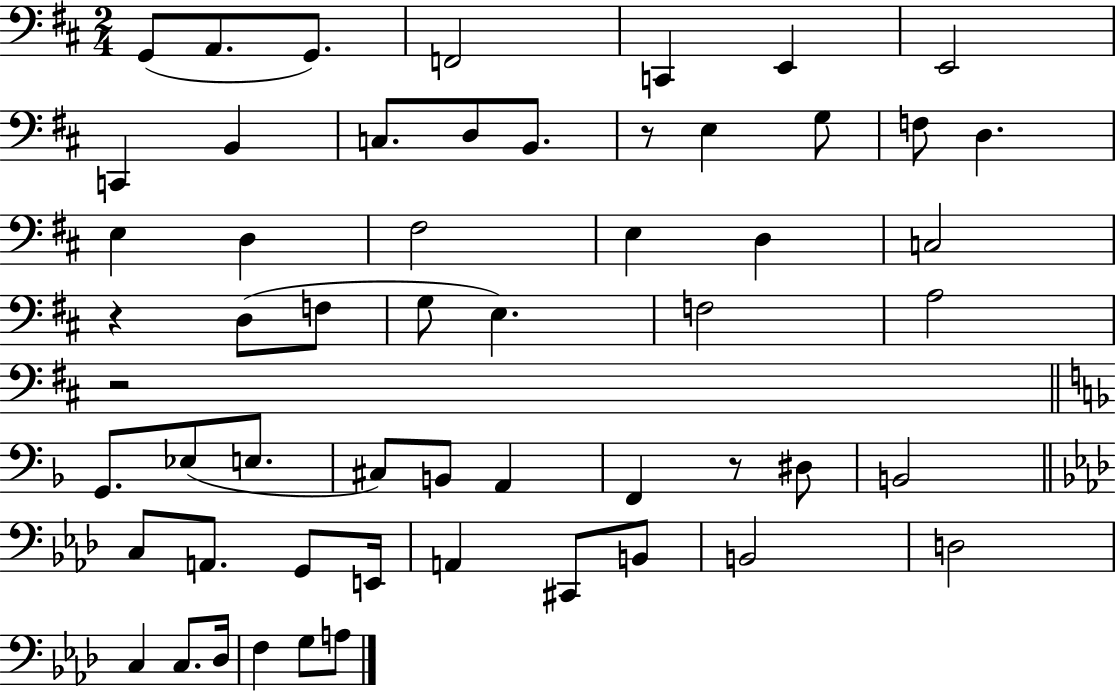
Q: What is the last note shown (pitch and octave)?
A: A3